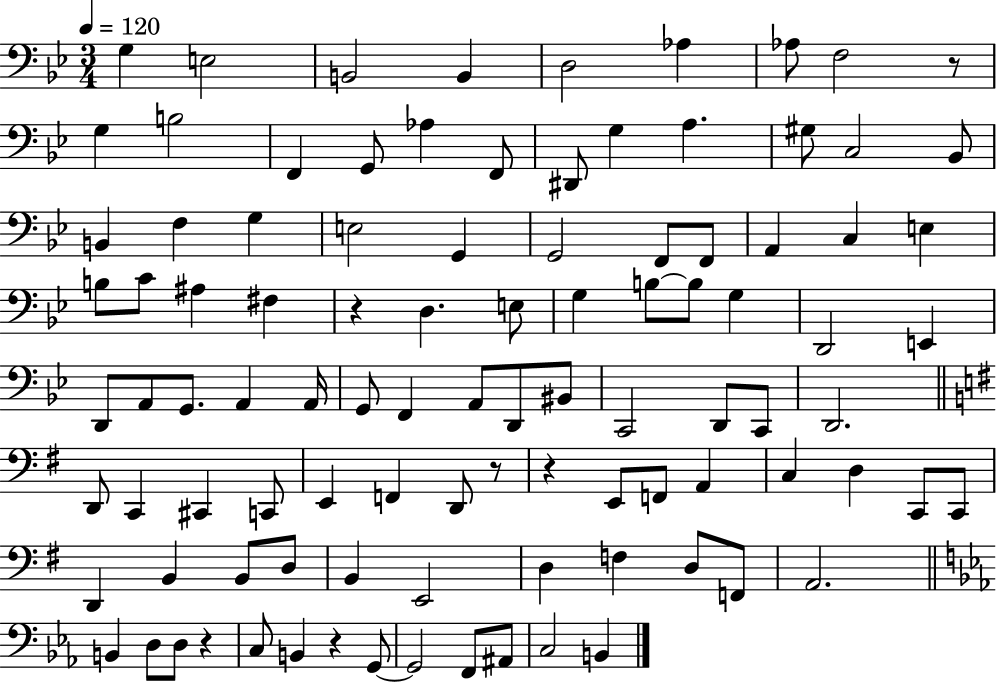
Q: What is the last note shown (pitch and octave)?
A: B2